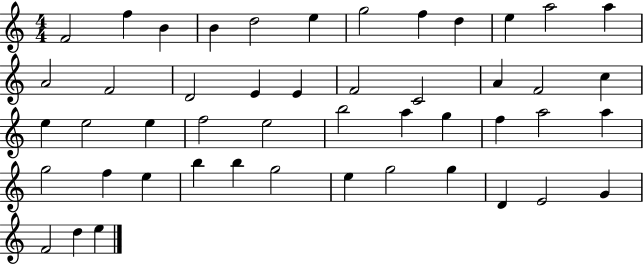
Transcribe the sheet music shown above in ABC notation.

X:1
T:
M:4/4
L:1/8
K:C
F4 f2 B2 | B2 d4 e2 | g4 f2 d2 | e2 a4 a2 |
A4 F4 | D4 E2 E2 | F4 C4 | A2 F4 c2 |
e2 e4 e2 | f4 e4 | b4 a2 g2 | f2 a4 a2 |
g4 f2 e2 | b2 b2 g4 | e2 g4 g2 | D2 E4 G2 |
F4 d2 e2 |]